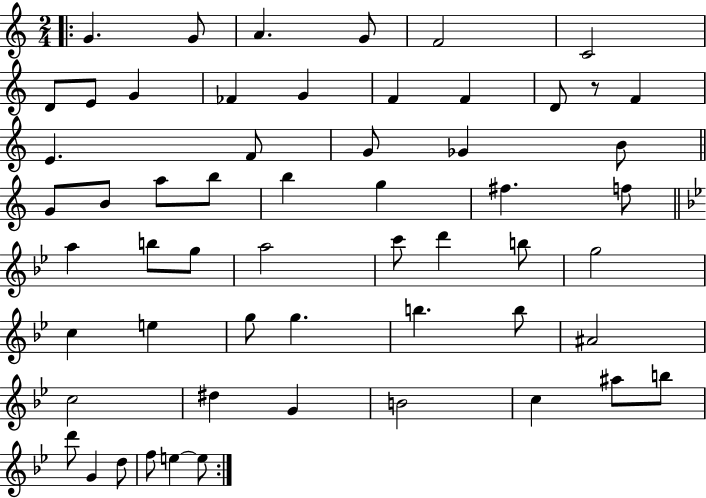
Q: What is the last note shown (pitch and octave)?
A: E5